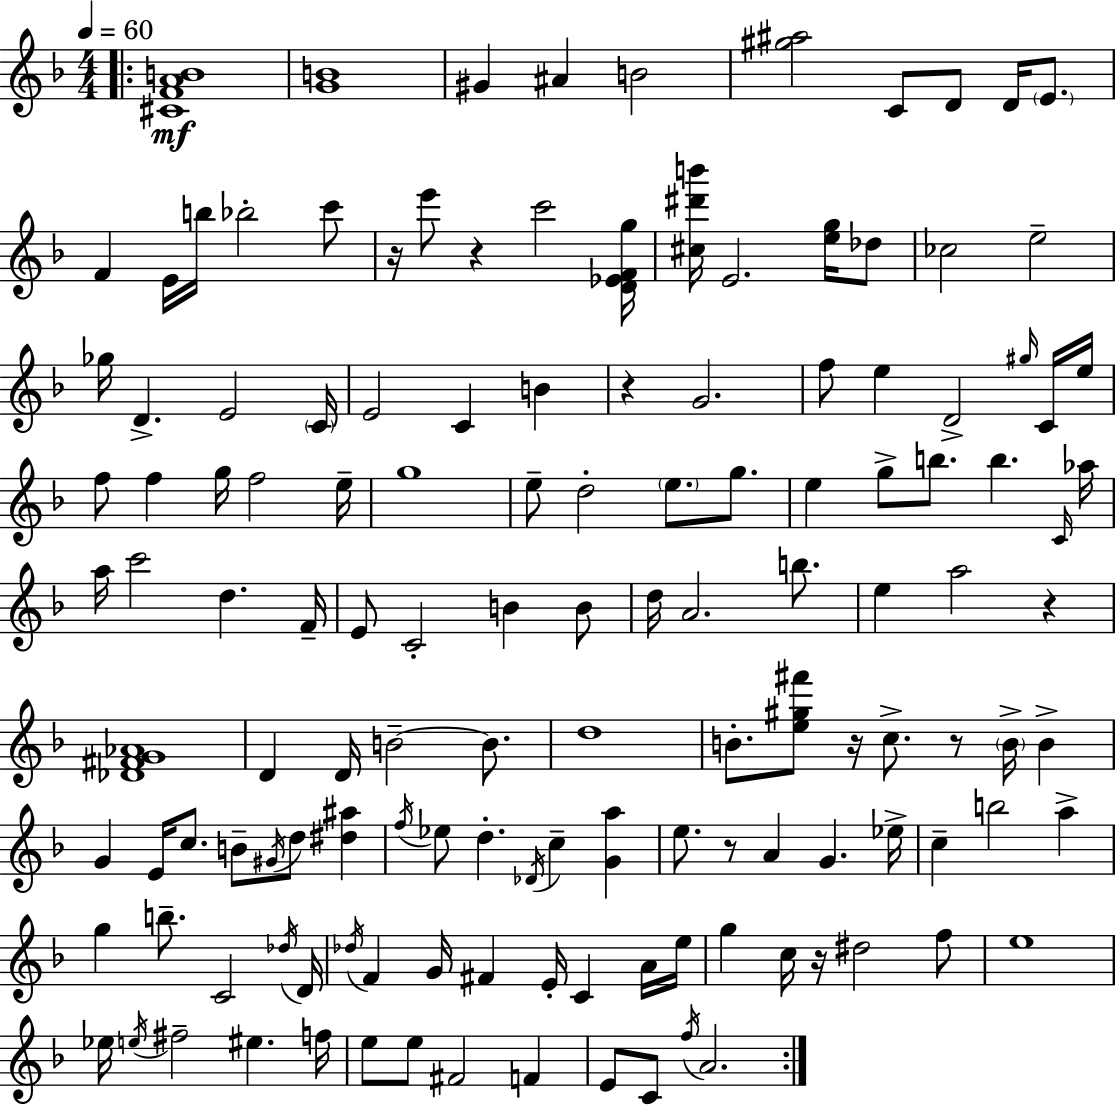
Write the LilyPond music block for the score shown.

{
  \clef treble
  \numericTimeSignature
  \time 4/4
  \key d \minor
  \tempo 4 = 60
  \repeat volta 2 { \bar ".|:" <cis' f' a' b'>1\mf | <g' b'>1 | gis'4 ais'4 b'2 | <gis'' ais''>2 c'8 d'8 d'16 \parenthesize e'8. | \break f'4 e'16 b''16 bes''2-. c'''8 | r16 e'''8 r4 c'''2 <d' ees' f' g''>16 | <cis'' dis''' b'''>16 e'2. <e'' g''>16 des''8 | ces''2 e''2-- | \break ges''16 d'4.-> e'2 \parenthesize c'16 | e'2 c'4 b'4 | r4 g'2. | f''8 e''4 d'2-> \grace { gis''16 } c'16 e''16 | \break f''8 f''4 g''16 f''2 e''16-- | g''1 | e''8-- d''2-. \parenthesize e''8. g''8. | e''4 g''8-> b''8. b''4. \grace { c'16 } aes''16 | \break a''16 c'''2 d''4. f'16-- | e'8 c'2-. b'4 b'8 | d''16 a'2. b''8. | e''4 a''2 r4 | \break <des' fis' g' aes'>1 | d'4 d'16 b'2--~ b'8. | d''1 | b'8.-. <e'' gis'' fis'''>8 r16 c''8.-> r8 \parenthesize b'16-> b'4-> | \break g'4 e'16 c''8. b'8-- \acciaccatura { gis'16 } d''8 <dis'' ais''>4 | \acciaccatura { f''16 } ees''8 d''4.-. \acciaccatura { des'16 } c''4-- <g' a''>4 | e''8. r8 a'4 g'4. ees''16-> | c''4-- b''2 a''4-> | \break g''4 b''8.-- c'2 \acciaccatura { des''16 } d'16 | \acciaccatura { des''16 } f'4 g'16 fis'4 e'16-. c'4 a'16 e''16 | g''4 c''16 r16 dis''2 f''8 | e''1 | \break ees''16 \acciaccatura { e''16 } fis''2-- eis''4. f''16 | e''8 e''8 fis'2 f'4 | e'8 c'8 \acciaccatura { f''16 } a'2. | }
}